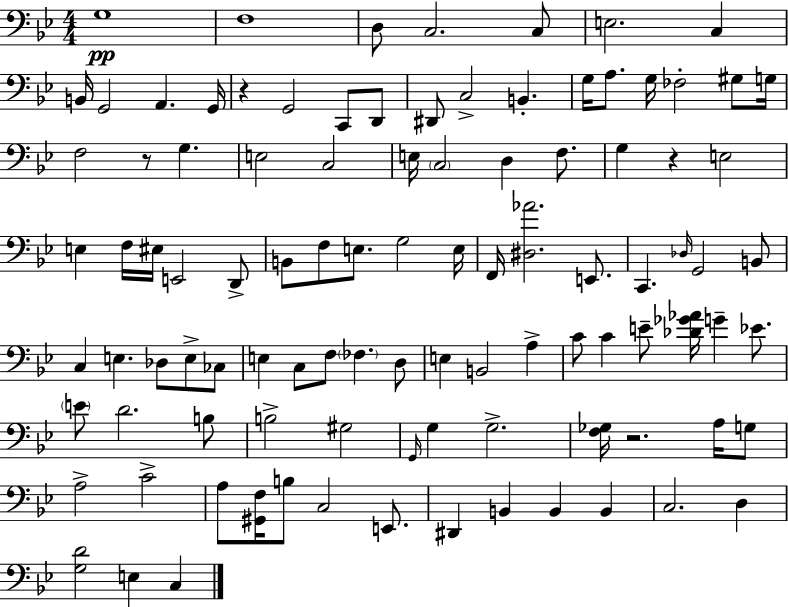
{
  \clef bass
  \numericTimeSignature
  \time 4/4
  \key g \minor
  g1\pp | f1 | d8 c2. c8 | e2. c4 | \break b,16 g,2 a,4. g,16 | r4 g,2 c,8 d,8 | dis,8 c2-> b,4.-. | g16 a8. g16 fes2-. gis8 g16 | \break f2 r8 g4. | e2 c2 | e16 \parenthesize c2 d4 f8. | g4 r4 e2 | \break e4 f16 eis16 e,2 d,8-> | b,8 f8 e8. g2 e16 | f,16 <dis aes'>2. e,8. | c,4. \grace { des16 } g,2 b,8 | \break c4 e4. des8 e8-> ces8 | e4 c8 f8 \parenthesize fes4. d8 | e4 b,2 a4-> | c'8 c'4 e'8-- <des' ges' aes'>16 g'4-- ees'8. | \break \parenthesize e'8 d'2. b8 | b2-> gis2 | \grace { g,16 } g4 g2.-> | <f ges>16 r2. a16 g8 | \break a2-> c'2-> | a8 <gis, f>16 b8 c2 e,8. | dis,4 b,4 b,4 b,4 | c2. d4 | \break <g d'>2 e4 c4 | \bar "|."
}